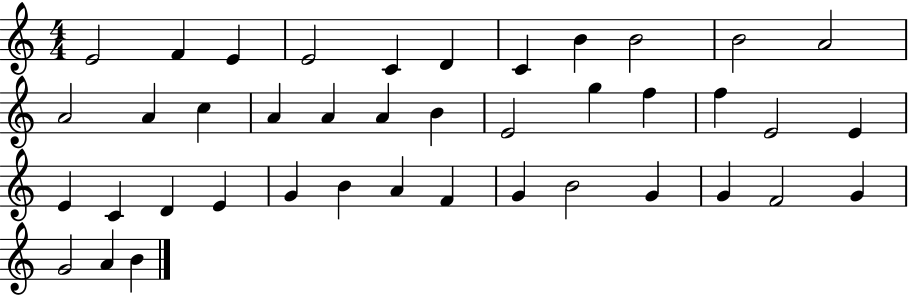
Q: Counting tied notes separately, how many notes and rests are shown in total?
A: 41